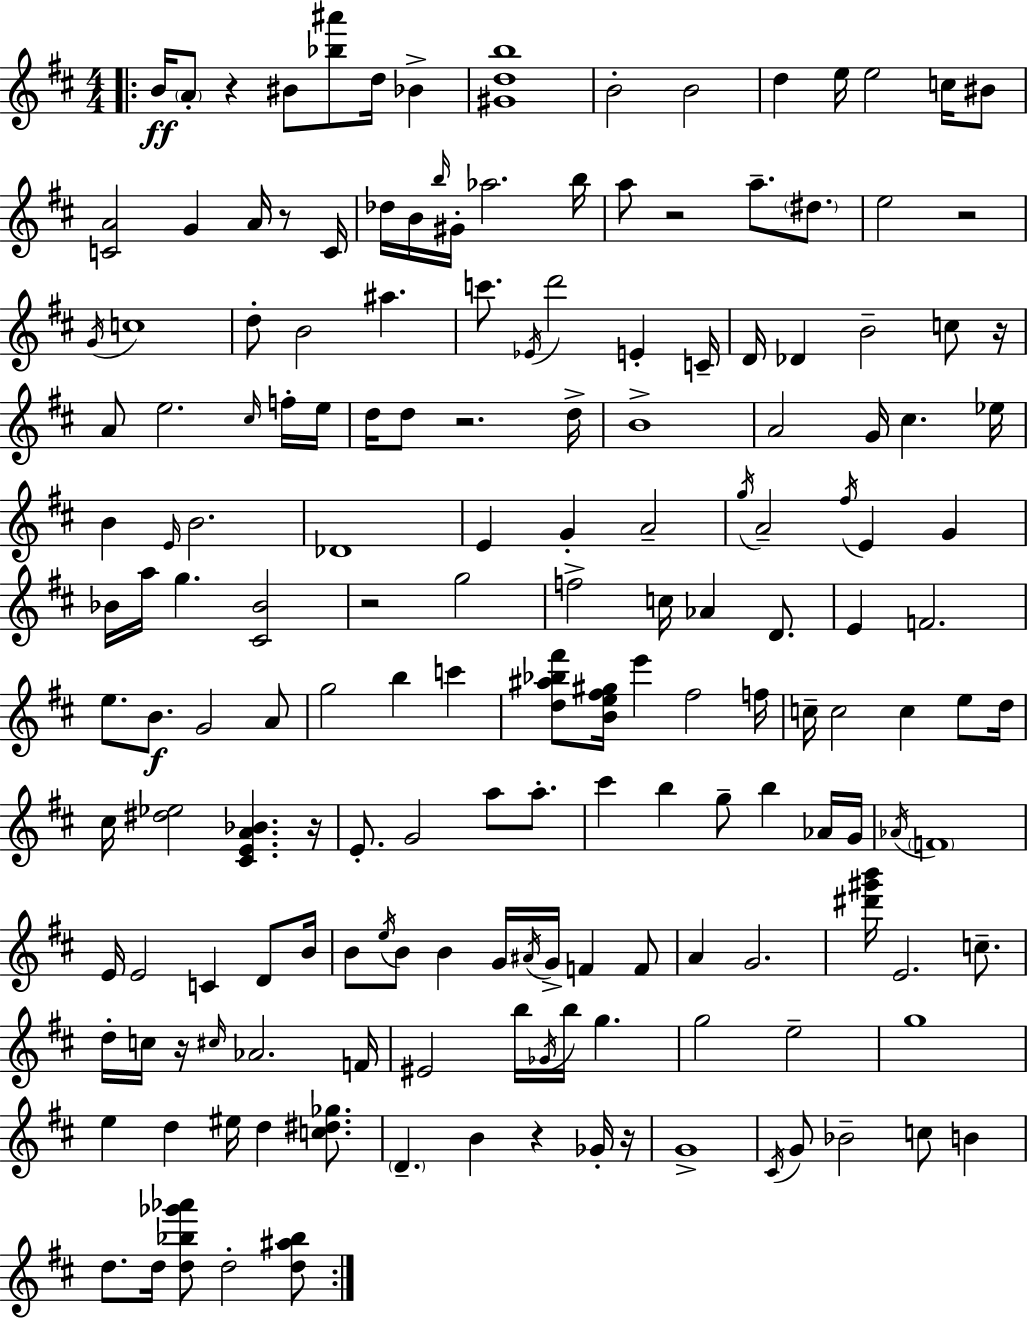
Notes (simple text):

B4/s A4/e R/q B#4/e [Bb5,A#6]/e D5/s Bb4/q [G#4,D5,B5]/w B4/h B4/h D5/q E5/s E5/h C5/s B#4/e [C4,A4]/h G4/q A4/s R/e C4/s Db5/s B4/s {B5/s} G#4/s Ab5/h. B5/s A5/e R/h A5/e. D#5/e. E5/h R/h {G4/s} C5/w D5/e B4/h A#5/q. C6/e. {Eb4/s} D6/h E4/q C4/s D4/s Db4/q B4/h C5/e R/s A4/e E5/h. {C#5/s} F5/s E5/s D5/s D5/e R/h. D5/s B4/w A4/h G4/s C#5/q. Eb5/s B4/q {E4/s} B4/h. Db4/w E4/q G4/q A4/h {G5/s} A4/h {F#5/s} E4/q G4/q Bb4/s A5/s G5/q. [C#4,Bb4]/h R/h G5/h F5/h C5/s Ab4/q D4/e. E4/q F4/h. E5/e. B4/e. G4/h A4/e G5/h B5/q C6/q [D5,A#5,Bb5,F#6]/e [B4,E5,F#5,G#5]/s E6/q F#5/h F5/s C5/s C5/h C5/q E5/e D5/s C#5/s [D#5,Eb5]/h [C#4,E4,A4,Bb4]/q. R/s E4/e. G4/h A5/e A5/e. C#6/q B5/q G5/e B5/q Ab4/s G4/s {Ab4/s} F4/w E4/s E4/h C4/q D4/e B4/s B4/e {E5/s} B4/e B4/q G4/s {A#4/s} G4/s F4/q F4/e A4/q G4/h. [D#6,G#6,B6]/s E4/h. C5/e. D5/s C5/s R/s {C#5/s} Ab4/h. F4/s E#4/h B5/s {Gb4/s} B5/s G5/q. G5/h E5/h G5/w E5/q D5/q E#5/s D5/q [C5,D#5,Gb5]/e. D4/q. B4/q R/q Gb4/s R/s G4/w {C#4/s} G4/e Bb4/h C5/e B4/q D5/e. D5/s [D5,Bb5,Gb6,Ab6]/e D5/h [D5,A#5,Bb5]/e